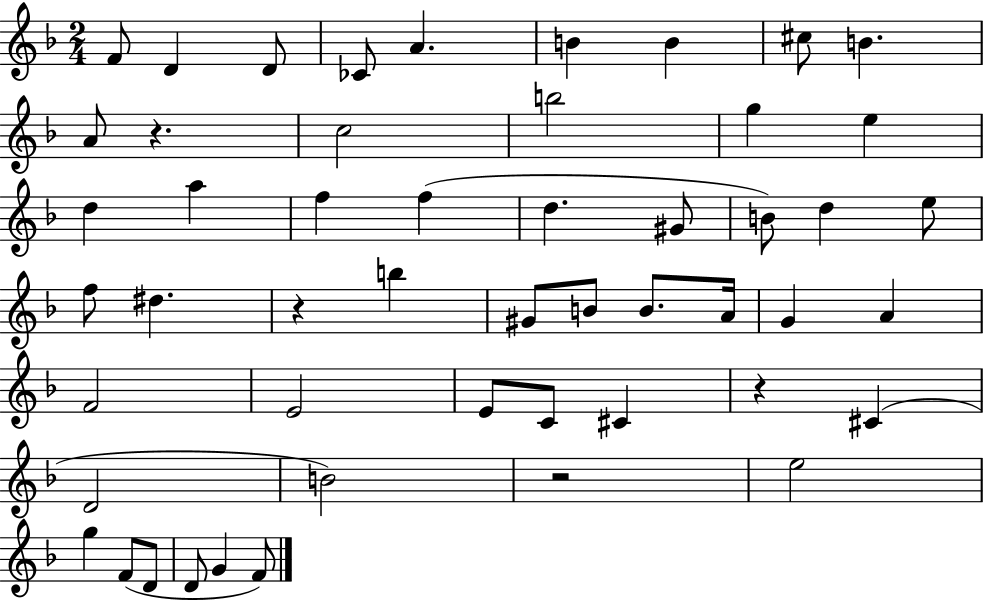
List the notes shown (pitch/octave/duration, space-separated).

F4/e D4/q D4/e Cb4/e A4/q. B4/q B4/q C#5/e B4/q. A4/e R/q. C5/h B5/h G5/q E5/q D5/q A5/q F5/q F5/q D5/q. G#4/e B4/e D5/q E5/e F5/e D#5/q. R/q B5/q G#4/e B4/e B4/e. A4/s G4/q A4/q F4/h E4/h E4/e C4/e C#4/q R/q C#4/q D4/h B4/h R/h E5/h G5/q F4/e D4/e D4/e G4/q F4/e